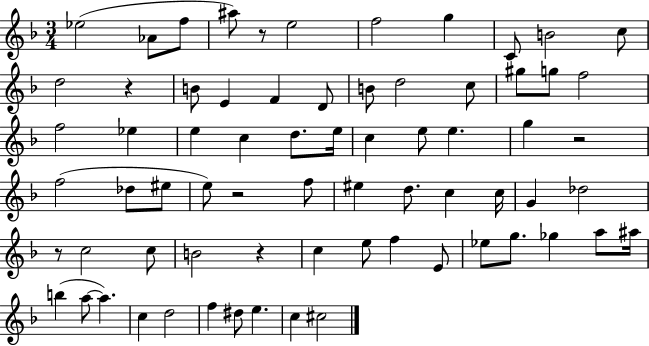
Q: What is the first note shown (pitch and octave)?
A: Eb5